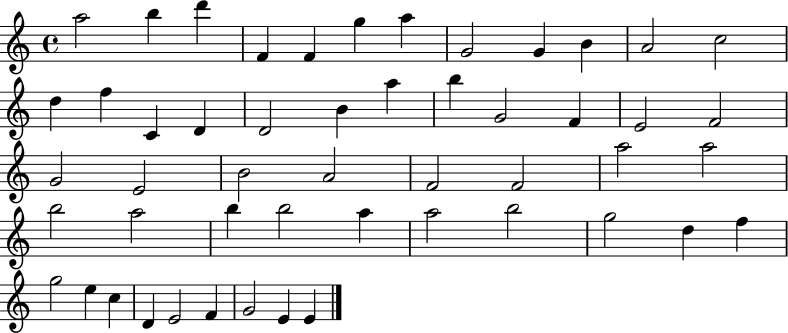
X:1
T:
M:C
L:1/8
K:C
a4 b2 d'2 | F2 F2 g2 a2 | G4 G2 B2 | A4 c4 |
d2 f2 C2 D2 | D4 B2 a2 | b2 G4 F2 | E4 F4 |
G4 E4 | B4 A4 | F4 F4 | a4 a4 |
b4 a4 | b2 b4 a2 | a4 b4 | g4 d2 f2 |
g4 e2 c2 | D2 E4 F2 | G4 E2 E2 |]